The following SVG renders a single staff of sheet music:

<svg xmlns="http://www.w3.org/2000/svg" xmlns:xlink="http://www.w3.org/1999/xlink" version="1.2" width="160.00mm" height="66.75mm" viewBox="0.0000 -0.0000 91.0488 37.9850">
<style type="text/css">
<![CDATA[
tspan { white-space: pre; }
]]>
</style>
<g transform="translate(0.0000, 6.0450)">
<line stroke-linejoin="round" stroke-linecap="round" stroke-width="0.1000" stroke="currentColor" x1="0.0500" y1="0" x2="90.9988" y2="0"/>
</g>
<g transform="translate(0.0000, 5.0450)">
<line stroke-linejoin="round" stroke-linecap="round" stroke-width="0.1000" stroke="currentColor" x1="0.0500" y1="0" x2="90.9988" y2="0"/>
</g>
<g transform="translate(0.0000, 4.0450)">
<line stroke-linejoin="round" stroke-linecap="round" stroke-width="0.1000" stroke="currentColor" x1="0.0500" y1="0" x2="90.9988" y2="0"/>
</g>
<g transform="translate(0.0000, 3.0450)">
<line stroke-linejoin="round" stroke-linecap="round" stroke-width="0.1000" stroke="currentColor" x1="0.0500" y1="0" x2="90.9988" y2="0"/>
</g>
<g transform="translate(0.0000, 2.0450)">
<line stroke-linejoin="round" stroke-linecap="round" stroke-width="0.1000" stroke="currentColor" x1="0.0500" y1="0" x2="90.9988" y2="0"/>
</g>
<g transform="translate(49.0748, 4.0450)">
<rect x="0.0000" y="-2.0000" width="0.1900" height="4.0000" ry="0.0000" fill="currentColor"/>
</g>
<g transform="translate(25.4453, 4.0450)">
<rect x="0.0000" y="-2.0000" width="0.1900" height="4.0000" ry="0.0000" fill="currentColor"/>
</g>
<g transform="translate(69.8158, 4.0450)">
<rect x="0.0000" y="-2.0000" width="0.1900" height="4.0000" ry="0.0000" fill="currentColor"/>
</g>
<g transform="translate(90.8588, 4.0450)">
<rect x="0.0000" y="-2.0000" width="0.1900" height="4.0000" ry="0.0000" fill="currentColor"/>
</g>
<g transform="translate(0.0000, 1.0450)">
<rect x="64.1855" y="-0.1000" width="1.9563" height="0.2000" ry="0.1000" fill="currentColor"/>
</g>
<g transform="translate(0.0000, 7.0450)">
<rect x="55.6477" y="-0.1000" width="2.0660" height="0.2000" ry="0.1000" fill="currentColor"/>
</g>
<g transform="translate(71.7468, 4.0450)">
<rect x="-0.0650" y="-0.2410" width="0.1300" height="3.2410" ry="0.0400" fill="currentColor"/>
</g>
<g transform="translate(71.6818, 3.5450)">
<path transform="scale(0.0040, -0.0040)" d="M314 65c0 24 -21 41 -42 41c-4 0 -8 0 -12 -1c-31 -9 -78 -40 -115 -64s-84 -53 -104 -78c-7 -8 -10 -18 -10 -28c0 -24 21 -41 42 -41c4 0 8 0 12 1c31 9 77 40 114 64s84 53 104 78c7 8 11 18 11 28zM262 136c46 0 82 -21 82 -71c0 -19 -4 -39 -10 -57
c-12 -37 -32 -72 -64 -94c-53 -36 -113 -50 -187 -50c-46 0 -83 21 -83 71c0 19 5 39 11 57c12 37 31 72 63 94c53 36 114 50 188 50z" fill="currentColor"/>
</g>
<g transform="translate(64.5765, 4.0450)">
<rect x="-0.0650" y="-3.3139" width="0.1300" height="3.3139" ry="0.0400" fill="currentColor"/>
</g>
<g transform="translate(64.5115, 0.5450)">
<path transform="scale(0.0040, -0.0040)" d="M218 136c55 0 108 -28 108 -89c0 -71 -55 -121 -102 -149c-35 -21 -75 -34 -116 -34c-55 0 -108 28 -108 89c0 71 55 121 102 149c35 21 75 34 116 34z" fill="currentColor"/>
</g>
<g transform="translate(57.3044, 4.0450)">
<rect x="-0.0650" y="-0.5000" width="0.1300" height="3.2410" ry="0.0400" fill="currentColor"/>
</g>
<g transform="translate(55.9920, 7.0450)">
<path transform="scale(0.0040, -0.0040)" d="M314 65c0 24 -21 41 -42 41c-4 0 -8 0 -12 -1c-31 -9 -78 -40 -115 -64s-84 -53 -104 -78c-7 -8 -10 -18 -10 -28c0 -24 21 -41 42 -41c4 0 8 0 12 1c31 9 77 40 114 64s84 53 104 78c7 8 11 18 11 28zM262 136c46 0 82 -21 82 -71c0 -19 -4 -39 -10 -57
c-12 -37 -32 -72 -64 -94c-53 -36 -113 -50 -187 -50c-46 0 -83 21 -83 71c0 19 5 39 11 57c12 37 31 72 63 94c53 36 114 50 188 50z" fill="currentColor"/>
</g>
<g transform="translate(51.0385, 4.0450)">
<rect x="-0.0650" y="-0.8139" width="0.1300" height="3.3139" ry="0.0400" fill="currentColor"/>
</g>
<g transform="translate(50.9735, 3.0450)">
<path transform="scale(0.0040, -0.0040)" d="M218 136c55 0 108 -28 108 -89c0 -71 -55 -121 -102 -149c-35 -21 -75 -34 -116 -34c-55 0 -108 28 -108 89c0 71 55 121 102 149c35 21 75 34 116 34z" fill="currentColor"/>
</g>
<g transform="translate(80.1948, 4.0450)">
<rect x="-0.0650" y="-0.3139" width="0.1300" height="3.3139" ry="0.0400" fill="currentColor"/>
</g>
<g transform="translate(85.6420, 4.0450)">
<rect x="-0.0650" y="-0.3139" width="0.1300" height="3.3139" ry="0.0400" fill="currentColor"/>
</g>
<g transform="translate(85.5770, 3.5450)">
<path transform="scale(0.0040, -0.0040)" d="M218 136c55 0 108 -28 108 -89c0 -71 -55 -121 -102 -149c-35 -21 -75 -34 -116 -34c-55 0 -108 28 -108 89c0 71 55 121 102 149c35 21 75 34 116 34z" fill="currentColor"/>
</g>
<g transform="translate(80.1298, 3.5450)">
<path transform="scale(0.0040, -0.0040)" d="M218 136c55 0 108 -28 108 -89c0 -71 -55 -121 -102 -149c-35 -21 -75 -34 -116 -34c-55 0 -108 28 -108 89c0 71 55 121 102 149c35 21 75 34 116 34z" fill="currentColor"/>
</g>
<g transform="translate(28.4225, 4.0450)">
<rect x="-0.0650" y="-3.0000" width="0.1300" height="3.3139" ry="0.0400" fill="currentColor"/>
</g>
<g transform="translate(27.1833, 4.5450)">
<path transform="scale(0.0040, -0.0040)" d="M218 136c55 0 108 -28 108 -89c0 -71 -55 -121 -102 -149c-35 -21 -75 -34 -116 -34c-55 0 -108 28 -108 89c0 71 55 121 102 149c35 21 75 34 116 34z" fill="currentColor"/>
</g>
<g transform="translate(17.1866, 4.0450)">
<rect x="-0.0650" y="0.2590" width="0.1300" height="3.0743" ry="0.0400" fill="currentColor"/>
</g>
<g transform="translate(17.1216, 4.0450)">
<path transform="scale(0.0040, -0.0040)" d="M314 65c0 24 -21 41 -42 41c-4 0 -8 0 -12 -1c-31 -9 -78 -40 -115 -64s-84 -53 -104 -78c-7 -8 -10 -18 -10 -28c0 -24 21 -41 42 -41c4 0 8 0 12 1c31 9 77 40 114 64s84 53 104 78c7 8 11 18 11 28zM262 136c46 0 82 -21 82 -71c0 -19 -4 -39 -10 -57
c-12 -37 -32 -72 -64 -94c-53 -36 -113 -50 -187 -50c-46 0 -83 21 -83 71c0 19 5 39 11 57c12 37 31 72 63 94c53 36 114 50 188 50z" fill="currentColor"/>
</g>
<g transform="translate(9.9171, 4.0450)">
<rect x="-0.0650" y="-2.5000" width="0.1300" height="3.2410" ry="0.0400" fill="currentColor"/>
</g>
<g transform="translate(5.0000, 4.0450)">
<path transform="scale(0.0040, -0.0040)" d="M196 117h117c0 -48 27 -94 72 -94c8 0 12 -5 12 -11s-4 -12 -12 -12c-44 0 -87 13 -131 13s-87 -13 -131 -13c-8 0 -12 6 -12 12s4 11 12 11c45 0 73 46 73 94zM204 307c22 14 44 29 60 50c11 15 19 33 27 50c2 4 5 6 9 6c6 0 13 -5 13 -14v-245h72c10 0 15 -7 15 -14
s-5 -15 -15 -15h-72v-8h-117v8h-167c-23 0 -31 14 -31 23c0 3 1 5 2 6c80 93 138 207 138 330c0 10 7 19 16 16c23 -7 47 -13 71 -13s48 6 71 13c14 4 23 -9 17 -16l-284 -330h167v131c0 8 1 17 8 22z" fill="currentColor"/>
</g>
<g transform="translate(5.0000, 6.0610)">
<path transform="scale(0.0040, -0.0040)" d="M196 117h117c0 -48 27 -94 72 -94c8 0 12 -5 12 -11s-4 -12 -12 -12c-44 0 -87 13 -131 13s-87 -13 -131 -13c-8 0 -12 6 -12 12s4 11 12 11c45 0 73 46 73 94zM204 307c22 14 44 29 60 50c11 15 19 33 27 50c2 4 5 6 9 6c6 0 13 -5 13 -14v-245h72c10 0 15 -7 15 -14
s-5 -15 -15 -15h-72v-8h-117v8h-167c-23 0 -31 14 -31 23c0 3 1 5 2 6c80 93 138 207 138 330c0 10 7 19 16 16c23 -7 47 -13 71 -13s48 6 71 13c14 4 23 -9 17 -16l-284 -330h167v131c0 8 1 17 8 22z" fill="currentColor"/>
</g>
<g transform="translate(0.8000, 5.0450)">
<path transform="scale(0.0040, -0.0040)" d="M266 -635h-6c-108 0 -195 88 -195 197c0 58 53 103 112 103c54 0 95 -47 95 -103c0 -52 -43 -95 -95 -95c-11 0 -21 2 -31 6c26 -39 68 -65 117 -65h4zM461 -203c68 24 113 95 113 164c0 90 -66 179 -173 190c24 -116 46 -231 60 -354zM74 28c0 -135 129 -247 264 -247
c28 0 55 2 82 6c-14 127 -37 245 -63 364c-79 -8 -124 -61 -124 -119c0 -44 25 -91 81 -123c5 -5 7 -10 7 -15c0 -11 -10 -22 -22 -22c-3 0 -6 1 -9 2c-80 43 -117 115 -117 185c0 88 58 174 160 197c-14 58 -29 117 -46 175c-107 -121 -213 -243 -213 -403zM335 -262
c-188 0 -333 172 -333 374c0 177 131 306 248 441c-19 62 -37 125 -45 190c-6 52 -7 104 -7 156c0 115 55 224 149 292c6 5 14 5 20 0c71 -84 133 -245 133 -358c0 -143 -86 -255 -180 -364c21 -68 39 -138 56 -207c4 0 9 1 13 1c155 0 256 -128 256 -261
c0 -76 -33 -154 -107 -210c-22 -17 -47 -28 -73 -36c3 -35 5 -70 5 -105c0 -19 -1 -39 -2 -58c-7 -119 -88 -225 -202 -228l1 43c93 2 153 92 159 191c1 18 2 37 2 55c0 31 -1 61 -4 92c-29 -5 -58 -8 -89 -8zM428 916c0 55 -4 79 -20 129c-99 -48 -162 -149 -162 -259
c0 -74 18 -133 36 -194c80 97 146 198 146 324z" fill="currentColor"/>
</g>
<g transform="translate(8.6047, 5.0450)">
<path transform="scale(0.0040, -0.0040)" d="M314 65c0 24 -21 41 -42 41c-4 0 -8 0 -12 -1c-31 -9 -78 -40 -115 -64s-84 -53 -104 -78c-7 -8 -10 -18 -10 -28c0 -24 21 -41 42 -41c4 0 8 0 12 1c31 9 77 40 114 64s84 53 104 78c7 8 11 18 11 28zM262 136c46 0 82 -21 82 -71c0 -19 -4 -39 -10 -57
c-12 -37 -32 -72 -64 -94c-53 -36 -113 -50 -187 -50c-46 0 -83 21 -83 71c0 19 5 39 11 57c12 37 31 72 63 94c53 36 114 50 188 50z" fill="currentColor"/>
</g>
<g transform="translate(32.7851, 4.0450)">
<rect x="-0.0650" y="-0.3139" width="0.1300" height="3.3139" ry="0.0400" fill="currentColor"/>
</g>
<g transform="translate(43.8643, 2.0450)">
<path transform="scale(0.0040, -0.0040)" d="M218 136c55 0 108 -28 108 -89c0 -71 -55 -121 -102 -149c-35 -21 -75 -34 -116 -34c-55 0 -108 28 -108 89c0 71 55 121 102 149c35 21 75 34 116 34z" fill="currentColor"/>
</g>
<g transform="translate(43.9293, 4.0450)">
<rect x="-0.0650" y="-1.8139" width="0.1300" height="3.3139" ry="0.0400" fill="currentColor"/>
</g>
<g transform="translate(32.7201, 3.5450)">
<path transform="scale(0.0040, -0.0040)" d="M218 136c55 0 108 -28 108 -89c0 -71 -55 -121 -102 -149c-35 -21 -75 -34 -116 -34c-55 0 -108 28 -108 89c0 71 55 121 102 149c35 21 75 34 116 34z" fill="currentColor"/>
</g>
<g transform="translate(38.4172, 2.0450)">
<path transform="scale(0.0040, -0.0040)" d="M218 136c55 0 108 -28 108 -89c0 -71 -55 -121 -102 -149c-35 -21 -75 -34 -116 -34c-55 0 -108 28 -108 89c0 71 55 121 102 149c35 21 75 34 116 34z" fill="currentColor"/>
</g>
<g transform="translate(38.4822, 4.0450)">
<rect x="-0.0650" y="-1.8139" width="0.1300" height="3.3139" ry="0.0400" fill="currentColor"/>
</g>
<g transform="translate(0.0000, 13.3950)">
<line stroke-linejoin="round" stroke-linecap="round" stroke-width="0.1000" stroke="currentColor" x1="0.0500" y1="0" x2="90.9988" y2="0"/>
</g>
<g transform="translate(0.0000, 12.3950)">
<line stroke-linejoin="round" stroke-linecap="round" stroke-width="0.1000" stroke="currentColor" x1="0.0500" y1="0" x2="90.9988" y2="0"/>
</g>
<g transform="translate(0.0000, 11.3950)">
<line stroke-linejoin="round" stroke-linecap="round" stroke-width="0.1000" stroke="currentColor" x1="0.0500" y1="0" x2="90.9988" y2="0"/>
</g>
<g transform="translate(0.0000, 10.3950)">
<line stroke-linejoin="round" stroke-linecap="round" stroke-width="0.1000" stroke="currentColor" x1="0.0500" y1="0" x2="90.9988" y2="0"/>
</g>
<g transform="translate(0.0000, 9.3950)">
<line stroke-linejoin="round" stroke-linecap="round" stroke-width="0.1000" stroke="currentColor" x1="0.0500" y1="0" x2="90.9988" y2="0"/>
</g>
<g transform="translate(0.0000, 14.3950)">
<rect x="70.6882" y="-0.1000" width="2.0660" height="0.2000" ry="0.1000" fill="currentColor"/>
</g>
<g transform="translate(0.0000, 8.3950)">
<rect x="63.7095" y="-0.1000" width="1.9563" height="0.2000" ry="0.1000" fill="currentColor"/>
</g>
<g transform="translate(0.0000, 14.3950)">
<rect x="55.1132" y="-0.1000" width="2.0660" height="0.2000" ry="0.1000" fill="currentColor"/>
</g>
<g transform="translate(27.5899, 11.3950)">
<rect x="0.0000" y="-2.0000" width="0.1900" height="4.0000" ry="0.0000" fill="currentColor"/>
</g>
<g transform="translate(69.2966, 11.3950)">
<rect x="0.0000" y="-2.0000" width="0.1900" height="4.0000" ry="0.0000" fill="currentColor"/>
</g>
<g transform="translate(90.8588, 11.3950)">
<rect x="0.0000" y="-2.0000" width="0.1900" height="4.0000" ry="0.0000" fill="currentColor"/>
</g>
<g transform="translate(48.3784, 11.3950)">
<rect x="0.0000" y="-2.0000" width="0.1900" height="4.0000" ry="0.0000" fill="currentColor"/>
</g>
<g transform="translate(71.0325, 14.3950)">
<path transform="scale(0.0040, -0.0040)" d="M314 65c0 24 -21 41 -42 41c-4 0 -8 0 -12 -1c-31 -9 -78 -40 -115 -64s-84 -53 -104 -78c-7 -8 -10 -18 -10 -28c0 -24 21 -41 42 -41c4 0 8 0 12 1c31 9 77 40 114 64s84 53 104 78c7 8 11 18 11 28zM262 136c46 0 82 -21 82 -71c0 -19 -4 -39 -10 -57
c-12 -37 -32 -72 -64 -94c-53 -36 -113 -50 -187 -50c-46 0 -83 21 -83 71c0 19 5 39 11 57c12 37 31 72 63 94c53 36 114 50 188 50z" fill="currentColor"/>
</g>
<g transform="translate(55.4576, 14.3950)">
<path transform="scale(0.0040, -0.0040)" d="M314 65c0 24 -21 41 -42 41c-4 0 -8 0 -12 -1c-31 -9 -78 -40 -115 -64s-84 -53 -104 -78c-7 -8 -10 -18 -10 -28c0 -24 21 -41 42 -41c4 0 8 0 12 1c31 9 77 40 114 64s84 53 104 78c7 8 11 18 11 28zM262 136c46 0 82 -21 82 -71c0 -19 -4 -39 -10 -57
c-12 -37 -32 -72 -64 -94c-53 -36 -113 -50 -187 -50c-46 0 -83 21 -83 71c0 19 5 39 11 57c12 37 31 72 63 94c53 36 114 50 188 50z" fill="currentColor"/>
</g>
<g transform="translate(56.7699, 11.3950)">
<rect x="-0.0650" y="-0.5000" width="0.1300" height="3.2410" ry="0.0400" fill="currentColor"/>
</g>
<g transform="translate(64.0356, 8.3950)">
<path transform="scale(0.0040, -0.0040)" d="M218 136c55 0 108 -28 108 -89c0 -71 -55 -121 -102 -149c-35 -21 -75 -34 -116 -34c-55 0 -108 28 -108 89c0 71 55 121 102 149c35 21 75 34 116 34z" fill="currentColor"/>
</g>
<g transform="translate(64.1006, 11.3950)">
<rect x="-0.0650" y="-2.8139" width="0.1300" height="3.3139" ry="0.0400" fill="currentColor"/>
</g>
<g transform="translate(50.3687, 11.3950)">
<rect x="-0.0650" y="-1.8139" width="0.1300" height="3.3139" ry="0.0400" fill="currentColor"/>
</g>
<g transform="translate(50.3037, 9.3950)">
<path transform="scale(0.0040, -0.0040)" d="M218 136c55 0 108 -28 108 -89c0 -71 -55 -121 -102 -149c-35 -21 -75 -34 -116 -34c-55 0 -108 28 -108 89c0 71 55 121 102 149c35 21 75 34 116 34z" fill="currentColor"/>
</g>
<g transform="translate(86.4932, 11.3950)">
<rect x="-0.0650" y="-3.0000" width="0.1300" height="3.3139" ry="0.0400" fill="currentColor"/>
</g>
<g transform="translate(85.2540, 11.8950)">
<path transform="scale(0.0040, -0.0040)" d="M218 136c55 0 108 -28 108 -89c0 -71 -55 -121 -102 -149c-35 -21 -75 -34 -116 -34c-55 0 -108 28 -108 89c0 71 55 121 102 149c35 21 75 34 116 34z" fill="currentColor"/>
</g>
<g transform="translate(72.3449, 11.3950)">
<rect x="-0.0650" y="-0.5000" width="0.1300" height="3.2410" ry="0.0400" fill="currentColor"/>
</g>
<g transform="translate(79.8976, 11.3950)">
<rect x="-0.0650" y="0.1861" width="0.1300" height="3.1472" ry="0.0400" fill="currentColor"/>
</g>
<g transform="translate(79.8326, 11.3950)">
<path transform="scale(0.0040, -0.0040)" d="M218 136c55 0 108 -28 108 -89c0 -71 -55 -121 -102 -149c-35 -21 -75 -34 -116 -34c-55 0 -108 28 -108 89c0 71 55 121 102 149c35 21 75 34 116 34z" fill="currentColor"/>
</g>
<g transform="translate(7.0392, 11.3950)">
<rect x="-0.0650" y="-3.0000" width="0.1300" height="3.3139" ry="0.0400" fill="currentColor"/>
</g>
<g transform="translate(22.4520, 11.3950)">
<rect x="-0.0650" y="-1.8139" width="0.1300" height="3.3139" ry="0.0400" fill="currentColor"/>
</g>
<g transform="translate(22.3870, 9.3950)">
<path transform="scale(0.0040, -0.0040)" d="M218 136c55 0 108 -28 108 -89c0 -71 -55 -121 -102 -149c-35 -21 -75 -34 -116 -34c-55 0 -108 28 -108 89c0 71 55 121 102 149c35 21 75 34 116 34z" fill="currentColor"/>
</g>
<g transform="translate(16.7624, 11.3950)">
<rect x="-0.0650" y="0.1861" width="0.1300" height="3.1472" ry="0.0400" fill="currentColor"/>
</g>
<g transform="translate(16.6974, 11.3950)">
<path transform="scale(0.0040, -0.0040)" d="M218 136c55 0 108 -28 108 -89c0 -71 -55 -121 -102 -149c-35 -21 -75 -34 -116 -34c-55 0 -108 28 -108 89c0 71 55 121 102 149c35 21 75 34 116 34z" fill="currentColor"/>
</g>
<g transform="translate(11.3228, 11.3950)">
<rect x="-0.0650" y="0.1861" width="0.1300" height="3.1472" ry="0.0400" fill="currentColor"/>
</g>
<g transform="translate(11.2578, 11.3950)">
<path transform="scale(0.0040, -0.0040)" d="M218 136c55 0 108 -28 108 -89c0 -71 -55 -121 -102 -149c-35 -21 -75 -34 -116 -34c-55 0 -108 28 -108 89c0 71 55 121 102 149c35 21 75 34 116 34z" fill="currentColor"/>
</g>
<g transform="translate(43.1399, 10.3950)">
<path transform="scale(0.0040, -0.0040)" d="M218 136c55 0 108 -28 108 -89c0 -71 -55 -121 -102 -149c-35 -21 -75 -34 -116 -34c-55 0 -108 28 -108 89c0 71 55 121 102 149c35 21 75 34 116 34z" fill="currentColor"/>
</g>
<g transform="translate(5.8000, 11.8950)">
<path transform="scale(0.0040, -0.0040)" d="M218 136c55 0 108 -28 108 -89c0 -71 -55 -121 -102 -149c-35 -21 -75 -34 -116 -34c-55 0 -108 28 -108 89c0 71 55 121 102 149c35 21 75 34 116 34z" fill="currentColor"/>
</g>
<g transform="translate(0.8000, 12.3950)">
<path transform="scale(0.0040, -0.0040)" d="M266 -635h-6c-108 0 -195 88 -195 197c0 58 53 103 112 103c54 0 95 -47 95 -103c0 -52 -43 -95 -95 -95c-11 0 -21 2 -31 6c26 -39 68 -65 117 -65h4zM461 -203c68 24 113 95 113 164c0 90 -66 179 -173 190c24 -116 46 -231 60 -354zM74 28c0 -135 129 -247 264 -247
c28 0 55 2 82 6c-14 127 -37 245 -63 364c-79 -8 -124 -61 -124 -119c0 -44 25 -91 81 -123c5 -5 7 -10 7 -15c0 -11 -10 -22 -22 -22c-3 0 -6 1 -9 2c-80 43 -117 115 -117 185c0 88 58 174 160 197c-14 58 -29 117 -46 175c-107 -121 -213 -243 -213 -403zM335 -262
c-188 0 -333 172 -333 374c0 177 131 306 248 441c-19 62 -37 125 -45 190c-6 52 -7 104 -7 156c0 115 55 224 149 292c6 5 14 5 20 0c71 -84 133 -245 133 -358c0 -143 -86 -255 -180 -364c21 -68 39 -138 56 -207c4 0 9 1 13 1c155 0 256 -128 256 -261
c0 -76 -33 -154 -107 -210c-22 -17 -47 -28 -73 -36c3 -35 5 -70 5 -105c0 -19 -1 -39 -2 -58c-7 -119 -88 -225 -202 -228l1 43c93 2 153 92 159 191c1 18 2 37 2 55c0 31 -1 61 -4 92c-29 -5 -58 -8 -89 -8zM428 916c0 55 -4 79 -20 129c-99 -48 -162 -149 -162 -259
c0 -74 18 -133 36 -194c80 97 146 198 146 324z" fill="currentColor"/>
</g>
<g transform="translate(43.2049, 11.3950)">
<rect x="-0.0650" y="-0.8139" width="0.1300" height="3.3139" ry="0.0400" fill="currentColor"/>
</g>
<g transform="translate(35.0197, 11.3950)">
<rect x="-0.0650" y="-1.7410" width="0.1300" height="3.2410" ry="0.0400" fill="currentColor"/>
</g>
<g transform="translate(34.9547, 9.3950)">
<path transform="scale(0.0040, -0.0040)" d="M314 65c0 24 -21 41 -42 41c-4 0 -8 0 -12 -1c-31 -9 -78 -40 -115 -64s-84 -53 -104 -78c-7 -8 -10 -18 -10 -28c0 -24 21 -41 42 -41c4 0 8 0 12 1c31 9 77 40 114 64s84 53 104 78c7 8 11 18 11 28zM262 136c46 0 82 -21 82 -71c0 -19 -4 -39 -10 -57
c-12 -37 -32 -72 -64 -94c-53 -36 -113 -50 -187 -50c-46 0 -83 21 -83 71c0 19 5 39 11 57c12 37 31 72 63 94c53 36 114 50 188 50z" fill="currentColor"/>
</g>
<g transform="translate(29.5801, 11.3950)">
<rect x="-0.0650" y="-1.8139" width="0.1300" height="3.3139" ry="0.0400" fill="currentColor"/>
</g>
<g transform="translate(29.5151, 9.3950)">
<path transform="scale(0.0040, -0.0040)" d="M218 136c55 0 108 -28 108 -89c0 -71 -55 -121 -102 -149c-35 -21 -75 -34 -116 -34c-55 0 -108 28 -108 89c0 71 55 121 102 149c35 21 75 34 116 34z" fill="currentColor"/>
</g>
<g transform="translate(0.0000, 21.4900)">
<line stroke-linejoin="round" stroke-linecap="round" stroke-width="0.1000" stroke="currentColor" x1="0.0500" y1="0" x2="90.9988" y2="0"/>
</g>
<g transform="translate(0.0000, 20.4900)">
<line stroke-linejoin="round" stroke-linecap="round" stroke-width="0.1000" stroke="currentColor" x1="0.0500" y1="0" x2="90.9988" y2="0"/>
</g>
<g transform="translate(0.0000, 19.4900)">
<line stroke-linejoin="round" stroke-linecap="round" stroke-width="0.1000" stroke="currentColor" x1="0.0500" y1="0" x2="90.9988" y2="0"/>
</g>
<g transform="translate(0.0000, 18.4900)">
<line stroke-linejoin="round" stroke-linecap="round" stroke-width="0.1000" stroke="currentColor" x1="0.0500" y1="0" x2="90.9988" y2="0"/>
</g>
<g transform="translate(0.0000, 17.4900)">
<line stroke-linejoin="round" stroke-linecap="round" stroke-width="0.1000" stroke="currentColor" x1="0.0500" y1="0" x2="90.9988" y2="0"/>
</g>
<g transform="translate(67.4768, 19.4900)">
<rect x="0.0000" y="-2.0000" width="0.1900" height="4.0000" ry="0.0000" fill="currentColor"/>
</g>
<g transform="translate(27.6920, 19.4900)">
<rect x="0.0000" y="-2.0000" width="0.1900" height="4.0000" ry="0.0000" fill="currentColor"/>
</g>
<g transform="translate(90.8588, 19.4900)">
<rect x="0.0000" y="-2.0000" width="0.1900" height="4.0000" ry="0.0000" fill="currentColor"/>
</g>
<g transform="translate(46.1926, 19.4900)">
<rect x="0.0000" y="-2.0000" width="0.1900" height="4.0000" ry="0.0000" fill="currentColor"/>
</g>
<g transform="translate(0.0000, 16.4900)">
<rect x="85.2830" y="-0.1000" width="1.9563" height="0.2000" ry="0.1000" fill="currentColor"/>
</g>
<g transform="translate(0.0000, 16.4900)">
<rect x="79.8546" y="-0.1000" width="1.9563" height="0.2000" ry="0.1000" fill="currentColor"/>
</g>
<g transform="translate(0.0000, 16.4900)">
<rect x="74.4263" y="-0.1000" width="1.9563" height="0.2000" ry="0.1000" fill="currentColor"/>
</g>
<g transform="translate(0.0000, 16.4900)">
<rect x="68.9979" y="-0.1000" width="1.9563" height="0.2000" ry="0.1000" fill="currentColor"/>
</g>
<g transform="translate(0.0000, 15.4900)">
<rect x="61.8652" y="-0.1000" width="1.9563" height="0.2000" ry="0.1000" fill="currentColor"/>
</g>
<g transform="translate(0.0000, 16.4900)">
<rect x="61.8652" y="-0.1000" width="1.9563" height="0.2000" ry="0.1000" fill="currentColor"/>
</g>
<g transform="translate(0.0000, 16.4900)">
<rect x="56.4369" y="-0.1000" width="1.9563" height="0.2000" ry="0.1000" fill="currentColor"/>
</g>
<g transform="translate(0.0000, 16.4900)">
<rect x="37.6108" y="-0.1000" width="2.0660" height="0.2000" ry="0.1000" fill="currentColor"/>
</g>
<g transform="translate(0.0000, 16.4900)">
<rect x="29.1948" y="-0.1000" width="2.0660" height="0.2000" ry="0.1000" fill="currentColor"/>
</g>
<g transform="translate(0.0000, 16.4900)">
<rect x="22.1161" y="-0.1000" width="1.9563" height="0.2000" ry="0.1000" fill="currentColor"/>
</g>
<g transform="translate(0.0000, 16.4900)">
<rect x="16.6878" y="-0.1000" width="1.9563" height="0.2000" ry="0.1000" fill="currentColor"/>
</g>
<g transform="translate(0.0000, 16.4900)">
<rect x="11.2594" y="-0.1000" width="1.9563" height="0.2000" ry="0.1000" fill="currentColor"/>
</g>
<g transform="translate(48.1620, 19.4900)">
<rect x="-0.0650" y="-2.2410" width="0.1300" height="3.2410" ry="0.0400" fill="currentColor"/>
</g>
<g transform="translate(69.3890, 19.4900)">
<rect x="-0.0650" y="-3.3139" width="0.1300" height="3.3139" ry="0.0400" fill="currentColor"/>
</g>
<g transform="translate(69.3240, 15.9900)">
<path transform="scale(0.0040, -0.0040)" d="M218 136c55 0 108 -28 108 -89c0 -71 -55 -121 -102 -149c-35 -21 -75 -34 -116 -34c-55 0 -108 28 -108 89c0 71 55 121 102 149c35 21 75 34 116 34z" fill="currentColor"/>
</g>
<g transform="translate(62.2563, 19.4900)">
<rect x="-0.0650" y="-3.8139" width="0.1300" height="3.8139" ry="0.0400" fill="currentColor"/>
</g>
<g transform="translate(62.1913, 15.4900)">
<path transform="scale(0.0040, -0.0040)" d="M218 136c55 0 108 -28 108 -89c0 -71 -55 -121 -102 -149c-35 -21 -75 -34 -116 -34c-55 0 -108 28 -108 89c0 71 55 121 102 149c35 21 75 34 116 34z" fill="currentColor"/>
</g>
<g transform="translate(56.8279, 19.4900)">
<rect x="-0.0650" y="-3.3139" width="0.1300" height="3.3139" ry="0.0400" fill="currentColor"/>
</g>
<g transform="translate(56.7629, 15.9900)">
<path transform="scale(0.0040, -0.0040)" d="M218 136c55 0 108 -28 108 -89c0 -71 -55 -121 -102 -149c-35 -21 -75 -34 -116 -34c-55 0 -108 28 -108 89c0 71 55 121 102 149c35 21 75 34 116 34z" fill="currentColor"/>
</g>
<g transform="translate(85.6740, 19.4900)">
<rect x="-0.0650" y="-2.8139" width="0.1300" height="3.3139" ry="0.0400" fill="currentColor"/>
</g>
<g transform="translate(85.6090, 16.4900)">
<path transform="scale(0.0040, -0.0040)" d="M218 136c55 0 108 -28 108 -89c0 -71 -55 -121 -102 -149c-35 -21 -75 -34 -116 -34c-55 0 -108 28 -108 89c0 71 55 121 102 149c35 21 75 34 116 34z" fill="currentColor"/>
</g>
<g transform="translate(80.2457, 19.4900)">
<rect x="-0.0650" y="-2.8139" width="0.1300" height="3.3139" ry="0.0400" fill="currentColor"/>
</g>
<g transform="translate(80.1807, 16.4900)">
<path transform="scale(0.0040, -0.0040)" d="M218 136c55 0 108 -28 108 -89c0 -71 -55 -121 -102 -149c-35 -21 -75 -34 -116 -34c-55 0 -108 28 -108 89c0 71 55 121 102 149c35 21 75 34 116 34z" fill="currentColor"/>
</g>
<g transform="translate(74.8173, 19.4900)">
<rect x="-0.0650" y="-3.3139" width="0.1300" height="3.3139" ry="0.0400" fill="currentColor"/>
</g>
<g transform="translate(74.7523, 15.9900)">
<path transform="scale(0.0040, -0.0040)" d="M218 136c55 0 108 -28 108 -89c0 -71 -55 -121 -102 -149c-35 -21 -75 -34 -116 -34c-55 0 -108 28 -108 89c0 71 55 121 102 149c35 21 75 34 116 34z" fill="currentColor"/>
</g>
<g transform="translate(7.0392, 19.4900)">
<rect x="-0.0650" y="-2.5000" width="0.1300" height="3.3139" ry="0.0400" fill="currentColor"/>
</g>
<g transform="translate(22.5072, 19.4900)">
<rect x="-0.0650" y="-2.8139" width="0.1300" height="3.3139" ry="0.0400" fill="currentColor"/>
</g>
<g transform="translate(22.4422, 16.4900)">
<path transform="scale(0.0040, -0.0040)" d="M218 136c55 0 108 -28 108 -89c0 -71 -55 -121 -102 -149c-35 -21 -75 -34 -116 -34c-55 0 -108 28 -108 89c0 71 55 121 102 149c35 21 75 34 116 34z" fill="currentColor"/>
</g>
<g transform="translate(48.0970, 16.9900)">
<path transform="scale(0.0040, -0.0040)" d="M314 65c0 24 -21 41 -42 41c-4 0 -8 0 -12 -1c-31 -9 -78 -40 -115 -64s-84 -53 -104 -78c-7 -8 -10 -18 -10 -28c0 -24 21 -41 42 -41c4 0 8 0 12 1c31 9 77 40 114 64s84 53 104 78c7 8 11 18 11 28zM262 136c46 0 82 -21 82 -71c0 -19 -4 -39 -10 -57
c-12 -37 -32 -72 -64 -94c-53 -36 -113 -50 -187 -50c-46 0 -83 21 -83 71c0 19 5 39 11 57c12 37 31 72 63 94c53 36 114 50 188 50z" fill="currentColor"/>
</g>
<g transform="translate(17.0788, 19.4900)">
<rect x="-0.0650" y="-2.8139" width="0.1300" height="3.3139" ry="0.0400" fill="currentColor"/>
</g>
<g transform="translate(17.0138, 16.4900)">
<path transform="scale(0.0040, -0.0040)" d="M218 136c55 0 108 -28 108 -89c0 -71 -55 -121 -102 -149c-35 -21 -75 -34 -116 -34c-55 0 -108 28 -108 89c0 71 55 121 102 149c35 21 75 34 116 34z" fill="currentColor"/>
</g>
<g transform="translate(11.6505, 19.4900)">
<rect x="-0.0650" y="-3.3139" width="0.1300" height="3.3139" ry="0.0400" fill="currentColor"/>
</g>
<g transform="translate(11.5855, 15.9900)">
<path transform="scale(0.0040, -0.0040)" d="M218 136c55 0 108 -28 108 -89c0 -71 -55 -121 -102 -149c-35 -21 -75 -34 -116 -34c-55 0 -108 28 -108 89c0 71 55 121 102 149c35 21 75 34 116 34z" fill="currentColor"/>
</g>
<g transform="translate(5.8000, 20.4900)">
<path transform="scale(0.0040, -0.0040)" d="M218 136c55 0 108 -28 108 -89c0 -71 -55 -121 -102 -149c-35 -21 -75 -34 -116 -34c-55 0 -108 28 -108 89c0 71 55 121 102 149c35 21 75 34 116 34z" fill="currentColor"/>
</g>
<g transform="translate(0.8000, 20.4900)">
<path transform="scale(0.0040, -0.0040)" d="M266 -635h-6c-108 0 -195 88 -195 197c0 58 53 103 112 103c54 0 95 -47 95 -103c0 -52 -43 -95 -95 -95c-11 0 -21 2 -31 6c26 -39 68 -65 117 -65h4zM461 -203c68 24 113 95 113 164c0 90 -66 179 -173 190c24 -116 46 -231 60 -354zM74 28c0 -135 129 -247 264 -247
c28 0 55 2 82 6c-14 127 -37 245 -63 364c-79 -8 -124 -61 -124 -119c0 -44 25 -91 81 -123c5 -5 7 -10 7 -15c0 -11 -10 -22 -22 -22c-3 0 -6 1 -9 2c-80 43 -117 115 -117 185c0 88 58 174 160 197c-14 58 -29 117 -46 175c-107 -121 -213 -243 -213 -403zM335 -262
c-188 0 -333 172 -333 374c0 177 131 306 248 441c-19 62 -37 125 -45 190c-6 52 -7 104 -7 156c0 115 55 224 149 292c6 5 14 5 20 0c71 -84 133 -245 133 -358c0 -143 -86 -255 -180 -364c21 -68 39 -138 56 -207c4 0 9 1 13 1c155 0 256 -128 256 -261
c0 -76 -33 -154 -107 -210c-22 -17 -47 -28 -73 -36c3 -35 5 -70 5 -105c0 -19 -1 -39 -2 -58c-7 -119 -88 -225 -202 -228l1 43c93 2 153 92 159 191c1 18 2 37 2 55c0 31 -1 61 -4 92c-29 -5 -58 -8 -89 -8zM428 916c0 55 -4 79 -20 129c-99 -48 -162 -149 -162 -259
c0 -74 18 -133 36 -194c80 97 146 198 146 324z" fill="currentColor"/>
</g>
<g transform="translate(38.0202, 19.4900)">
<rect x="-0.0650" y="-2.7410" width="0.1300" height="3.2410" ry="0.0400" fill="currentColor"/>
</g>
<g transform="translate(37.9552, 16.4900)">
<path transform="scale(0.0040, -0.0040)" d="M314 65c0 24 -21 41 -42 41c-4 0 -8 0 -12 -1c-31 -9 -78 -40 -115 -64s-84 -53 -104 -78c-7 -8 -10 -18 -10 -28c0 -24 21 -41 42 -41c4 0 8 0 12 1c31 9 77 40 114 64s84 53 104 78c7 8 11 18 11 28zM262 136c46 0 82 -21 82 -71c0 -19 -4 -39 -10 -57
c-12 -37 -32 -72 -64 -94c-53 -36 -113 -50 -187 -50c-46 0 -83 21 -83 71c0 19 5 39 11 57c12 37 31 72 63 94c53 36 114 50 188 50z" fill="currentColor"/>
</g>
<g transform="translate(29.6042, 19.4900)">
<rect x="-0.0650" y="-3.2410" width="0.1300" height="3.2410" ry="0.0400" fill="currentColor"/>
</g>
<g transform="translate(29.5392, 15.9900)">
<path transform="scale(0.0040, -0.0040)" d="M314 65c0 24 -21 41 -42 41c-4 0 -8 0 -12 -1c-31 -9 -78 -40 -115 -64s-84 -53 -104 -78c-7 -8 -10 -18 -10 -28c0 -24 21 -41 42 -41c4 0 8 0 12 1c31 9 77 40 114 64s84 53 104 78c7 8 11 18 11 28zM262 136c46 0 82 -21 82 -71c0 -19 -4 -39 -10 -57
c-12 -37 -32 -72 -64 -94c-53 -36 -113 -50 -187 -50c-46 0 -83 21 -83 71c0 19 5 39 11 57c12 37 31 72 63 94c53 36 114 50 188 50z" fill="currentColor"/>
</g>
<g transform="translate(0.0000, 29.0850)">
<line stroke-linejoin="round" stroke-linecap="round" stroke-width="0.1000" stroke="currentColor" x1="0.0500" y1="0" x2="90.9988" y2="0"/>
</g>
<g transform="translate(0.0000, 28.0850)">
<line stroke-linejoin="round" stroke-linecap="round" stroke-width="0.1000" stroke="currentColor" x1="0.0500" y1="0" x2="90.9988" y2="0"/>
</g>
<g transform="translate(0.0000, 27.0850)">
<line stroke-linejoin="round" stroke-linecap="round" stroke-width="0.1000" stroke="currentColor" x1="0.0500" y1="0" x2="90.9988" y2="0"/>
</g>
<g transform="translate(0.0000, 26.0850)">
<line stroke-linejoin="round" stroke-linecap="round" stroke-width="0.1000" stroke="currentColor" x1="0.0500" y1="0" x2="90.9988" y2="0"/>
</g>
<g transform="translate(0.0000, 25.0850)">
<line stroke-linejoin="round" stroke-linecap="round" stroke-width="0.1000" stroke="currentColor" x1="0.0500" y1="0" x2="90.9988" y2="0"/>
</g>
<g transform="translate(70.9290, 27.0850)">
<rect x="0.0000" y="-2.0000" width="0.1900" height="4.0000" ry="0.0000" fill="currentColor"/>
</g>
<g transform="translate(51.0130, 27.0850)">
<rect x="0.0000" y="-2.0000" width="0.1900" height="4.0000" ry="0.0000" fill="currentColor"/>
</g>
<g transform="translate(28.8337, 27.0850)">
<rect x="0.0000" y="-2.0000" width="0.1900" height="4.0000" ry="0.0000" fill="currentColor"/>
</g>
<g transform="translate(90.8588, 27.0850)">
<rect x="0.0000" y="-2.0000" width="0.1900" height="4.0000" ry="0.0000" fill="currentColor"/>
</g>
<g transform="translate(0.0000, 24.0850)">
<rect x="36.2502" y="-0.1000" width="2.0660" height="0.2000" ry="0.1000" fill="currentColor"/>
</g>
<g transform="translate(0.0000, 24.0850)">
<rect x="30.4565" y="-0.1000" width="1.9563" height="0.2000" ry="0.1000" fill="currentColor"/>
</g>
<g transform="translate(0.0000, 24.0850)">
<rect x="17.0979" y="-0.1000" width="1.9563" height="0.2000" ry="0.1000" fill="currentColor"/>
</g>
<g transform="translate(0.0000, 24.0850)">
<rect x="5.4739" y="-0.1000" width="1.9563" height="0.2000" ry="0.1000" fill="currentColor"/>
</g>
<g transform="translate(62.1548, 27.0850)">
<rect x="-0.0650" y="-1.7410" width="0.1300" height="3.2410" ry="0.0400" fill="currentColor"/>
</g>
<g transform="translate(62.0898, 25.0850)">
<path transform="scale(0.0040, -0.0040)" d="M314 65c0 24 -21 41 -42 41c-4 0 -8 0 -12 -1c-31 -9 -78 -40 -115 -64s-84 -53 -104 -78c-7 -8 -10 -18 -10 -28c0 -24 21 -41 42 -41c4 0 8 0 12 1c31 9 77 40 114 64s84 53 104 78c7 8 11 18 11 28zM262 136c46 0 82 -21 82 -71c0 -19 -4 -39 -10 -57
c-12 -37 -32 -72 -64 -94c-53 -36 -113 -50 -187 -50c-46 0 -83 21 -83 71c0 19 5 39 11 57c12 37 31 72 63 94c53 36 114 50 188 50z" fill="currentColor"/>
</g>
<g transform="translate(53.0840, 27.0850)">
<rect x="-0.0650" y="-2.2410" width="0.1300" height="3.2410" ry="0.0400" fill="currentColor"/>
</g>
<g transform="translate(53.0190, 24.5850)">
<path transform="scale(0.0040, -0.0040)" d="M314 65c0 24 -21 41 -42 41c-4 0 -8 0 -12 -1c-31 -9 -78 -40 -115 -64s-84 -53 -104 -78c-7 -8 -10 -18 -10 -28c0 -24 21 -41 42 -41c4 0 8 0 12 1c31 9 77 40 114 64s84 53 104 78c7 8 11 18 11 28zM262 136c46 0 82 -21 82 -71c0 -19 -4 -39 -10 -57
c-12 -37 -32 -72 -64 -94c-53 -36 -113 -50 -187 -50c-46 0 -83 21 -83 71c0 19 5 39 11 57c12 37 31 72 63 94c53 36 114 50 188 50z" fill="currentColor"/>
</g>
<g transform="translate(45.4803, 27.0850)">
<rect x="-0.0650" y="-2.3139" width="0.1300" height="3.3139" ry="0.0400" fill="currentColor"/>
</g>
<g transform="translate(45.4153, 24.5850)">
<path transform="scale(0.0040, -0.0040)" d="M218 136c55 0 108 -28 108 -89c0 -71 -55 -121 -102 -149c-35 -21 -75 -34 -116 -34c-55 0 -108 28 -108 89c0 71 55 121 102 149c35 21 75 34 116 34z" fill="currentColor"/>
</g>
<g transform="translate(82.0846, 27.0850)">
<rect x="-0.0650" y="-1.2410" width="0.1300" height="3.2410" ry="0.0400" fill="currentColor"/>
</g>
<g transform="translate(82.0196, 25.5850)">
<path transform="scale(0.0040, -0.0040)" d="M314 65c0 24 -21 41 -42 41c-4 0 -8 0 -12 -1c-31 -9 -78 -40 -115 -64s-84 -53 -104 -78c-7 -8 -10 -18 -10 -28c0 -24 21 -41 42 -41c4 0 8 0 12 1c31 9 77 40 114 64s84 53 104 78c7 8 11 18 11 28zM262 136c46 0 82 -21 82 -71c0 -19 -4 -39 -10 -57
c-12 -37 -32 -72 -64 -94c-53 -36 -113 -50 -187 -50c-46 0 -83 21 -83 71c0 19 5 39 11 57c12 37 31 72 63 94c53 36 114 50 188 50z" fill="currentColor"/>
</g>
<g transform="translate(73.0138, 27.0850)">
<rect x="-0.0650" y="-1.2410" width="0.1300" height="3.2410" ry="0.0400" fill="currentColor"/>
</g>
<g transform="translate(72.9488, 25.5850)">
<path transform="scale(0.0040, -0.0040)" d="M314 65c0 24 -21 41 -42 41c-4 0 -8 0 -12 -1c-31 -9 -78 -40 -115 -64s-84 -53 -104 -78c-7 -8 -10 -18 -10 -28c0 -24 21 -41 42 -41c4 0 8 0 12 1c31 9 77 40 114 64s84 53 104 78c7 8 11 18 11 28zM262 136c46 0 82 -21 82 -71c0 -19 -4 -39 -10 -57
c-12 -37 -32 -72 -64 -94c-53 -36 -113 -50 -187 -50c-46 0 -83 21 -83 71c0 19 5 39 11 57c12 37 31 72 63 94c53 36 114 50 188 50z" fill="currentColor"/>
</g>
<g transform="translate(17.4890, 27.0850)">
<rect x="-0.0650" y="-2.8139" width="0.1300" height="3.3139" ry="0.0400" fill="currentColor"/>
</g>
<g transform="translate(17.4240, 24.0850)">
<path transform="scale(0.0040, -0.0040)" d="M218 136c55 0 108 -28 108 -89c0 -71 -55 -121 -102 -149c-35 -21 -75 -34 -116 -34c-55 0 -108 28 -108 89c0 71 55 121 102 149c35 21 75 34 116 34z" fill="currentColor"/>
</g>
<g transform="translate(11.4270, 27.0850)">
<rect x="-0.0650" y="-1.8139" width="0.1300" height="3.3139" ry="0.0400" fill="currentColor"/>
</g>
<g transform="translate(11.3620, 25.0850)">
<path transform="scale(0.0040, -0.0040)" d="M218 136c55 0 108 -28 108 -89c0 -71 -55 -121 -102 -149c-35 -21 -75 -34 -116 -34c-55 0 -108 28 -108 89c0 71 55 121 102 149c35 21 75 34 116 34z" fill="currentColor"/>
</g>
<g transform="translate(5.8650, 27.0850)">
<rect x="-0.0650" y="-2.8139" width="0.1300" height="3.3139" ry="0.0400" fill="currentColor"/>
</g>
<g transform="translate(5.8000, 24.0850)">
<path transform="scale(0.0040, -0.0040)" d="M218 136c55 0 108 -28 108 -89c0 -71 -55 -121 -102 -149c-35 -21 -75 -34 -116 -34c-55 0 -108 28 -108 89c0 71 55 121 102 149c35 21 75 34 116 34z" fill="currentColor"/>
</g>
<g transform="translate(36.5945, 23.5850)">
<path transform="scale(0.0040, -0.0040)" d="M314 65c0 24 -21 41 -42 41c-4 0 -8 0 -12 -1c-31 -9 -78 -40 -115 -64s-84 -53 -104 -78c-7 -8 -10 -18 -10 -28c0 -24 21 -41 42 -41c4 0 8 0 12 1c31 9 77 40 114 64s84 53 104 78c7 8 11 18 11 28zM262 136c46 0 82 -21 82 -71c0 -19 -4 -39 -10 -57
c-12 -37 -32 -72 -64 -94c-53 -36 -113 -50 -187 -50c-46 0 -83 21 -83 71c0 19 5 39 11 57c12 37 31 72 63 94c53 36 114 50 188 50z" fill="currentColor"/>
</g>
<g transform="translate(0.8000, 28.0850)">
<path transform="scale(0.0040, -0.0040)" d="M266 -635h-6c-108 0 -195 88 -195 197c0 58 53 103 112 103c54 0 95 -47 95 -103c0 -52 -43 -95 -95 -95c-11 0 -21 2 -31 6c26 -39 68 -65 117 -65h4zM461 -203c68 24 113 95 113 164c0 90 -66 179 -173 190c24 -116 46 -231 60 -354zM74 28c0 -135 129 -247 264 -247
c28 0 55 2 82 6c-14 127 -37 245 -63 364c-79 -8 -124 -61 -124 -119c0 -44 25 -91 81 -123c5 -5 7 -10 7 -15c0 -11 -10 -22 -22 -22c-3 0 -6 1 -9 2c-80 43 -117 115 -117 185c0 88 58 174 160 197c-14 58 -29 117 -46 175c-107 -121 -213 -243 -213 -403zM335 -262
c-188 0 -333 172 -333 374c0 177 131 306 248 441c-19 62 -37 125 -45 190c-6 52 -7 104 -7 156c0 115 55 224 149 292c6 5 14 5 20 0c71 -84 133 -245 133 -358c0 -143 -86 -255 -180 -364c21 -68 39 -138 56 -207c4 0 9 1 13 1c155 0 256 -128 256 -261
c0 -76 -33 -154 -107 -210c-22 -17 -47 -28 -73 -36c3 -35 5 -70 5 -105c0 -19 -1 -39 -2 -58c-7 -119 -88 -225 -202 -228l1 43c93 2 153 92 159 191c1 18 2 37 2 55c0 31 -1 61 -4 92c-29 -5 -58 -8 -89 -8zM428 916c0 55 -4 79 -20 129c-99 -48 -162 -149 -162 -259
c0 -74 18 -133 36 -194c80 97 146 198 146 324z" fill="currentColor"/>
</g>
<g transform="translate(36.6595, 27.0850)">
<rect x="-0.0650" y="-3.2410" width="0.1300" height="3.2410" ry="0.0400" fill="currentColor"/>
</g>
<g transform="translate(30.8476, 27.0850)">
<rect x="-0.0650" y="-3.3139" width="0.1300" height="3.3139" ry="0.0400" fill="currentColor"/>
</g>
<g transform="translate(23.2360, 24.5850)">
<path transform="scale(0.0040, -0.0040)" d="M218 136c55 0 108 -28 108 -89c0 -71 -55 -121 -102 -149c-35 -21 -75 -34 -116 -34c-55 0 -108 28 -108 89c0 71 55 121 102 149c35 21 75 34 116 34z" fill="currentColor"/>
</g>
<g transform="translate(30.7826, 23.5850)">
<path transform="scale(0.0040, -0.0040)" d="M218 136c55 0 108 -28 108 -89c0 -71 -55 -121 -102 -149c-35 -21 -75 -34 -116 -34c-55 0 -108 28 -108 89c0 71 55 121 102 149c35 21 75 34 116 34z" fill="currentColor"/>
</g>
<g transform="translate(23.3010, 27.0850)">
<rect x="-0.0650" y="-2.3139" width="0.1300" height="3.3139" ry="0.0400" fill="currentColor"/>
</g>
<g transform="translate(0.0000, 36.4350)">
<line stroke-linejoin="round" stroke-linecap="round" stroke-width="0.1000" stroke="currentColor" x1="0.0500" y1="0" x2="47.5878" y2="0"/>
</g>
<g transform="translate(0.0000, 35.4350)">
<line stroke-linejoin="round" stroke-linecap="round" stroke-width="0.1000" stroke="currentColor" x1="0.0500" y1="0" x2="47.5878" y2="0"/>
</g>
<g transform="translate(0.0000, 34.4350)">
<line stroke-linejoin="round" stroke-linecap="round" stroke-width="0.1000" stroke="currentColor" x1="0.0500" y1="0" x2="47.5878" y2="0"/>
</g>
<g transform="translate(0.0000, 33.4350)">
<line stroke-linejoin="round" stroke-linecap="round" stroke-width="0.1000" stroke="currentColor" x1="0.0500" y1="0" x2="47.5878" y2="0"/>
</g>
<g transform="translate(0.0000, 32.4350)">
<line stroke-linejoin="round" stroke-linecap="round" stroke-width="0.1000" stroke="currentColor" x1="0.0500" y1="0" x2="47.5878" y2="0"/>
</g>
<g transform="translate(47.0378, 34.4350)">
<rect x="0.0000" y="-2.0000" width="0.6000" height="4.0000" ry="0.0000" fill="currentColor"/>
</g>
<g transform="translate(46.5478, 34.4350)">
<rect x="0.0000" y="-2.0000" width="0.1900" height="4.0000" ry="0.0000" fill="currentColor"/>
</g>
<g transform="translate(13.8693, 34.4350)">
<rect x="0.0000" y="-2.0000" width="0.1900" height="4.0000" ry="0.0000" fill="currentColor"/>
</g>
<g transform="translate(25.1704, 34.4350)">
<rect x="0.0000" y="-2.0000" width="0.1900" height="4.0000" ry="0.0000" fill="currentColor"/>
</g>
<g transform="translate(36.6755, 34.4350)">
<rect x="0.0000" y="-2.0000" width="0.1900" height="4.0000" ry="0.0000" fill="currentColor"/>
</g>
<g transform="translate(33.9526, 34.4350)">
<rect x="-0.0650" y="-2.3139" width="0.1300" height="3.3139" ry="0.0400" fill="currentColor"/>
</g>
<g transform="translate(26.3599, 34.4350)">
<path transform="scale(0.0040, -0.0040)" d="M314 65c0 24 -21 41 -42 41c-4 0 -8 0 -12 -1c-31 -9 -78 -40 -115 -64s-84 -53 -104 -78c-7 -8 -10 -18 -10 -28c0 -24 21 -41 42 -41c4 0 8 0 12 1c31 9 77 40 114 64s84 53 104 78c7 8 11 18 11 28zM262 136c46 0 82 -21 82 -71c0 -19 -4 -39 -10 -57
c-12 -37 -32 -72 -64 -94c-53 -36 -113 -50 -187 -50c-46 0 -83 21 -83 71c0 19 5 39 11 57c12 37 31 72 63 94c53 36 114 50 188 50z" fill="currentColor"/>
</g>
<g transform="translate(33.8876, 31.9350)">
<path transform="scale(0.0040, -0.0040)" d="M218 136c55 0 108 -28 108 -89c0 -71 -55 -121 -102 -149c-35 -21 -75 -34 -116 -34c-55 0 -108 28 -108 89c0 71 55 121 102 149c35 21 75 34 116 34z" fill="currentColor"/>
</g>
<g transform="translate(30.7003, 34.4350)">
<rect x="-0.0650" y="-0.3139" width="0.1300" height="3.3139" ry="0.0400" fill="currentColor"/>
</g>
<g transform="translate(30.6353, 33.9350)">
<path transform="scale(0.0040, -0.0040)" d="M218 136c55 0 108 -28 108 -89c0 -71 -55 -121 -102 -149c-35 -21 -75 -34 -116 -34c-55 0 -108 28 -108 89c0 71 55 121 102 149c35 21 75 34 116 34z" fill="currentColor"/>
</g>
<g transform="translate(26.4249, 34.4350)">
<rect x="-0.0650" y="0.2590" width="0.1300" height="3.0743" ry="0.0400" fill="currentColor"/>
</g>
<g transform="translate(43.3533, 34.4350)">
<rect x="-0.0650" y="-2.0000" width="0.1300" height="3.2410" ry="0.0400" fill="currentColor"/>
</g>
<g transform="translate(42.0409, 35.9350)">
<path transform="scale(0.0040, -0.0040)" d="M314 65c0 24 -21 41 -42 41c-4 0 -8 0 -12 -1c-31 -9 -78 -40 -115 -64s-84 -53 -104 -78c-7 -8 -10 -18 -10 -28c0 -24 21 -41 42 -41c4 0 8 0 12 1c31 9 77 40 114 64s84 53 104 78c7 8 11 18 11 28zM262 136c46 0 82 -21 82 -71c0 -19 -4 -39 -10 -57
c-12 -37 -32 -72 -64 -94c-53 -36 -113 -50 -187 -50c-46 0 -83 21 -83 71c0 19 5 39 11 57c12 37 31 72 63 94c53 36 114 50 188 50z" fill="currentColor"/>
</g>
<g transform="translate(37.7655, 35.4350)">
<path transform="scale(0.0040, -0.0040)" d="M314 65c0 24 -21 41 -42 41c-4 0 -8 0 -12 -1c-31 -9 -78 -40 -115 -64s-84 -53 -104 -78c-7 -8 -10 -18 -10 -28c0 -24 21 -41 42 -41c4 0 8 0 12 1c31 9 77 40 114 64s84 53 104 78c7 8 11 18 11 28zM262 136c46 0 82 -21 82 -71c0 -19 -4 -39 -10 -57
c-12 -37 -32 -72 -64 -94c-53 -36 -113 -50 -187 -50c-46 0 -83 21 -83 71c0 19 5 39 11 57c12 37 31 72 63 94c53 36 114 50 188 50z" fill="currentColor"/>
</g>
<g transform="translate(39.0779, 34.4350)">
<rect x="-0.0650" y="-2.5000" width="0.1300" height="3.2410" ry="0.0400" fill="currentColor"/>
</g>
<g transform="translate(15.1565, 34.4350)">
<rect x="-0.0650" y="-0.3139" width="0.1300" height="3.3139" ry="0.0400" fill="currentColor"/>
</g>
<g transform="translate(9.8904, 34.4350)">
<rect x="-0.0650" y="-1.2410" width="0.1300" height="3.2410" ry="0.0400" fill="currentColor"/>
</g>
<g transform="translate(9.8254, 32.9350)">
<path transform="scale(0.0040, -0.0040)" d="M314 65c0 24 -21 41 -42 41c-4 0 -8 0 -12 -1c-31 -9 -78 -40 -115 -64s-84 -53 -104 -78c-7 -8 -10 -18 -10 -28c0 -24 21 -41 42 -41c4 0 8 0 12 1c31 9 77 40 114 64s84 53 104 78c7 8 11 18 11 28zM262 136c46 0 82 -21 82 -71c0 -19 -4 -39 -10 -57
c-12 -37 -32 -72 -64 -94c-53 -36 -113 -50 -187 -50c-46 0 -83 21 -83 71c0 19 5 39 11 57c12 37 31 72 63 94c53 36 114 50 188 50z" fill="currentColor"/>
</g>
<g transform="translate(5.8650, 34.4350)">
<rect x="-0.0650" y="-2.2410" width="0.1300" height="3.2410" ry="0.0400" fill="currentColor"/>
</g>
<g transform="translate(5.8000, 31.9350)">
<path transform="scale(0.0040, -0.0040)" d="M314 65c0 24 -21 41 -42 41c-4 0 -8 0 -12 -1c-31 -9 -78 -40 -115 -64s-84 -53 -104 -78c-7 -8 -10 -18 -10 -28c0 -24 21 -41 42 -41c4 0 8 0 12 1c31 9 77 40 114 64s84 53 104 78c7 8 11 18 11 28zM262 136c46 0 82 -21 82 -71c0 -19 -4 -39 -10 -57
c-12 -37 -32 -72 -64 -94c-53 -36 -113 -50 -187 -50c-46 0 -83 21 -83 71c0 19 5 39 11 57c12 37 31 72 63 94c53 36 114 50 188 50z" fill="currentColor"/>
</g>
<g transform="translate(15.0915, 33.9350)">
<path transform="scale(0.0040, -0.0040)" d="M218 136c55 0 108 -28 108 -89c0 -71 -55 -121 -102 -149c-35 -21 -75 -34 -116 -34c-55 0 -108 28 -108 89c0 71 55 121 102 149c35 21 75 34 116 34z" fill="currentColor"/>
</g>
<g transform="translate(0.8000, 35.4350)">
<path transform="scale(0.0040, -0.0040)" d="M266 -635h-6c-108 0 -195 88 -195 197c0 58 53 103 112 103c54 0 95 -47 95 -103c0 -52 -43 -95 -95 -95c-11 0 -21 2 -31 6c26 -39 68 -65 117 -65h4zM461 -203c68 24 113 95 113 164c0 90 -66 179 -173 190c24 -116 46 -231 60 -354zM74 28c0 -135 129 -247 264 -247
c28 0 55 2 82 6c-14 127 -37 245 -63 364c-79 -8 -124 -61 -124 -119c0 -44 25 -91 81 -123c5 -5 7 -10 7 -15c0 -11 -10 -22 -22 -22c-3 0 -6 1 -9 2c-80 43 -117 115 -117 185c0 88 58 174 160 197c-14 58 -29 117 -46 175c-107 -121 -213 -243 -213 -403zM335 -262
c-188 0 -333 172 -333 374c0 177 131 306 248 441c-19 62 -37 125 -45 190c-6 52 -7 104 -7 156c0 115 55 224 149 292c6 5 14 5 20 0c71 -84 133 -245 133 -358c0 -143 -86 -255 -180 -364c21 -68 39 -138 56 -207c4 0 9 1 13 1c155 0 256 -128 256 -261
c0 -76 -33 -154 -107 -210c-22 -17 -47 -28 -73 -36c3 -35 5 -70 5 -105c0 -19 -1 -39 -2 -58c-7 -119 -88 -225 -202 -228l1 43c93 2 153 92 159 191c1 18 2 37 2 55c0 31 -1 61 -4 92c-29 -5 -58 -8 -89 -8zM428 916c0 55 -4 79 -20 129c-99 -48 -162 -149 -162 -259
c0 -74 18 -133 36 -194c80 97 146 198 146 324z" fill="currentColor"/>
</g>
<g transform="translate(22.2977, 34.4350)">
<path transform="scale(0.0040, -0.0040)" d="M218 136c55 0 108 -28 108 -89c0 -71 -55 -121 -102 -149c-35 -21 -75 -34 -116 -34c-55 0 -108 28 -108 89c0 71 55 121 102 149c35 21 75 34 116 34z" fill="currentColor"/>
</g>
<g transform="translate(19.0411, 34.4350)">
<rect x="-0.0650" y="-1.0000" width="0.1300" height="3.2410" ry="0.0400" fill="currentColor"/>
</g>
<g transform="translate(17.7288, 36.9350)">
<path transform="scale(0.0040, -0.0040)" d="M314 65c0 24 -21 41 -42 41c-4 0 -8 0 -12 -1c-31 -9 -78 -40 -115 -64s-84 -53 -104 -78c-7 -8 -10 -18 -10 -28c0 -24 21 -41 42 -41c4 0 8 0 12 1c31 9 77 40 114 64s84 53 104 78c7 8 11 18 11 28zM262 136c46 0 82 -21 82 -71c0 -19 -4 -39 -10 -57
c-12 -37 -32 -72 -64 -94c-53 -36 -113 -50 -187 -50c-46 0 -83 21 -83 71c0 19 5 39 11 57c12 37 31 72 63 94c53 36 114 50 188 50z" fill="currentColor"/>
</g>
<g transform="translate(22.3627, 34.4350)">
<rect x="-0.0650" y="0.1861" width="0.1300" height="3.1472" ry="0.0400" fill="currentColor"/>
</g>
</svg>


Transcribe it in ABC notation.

X:1
T:
M:4/4
L:1/8
K:C
G4 B4 | A2 c2 f2 f2 | d2 C4 b2 | c4 c2 c2 |
A2 B2 B2 f2 | f2 f4 d2 | f2 C4 a2 | C4 B2 A2 |
G2 b2 a2 a2 | b4 a4 | g4 b2 c'2 | b2 b2 a2 a2 |
a2 f2 a2 g2 | b2 b4 g2 | g4 f4 | e4 e4 |
g4 e4 | c2 D4 B2 | B4 c2 g2 | G4 F4 |]